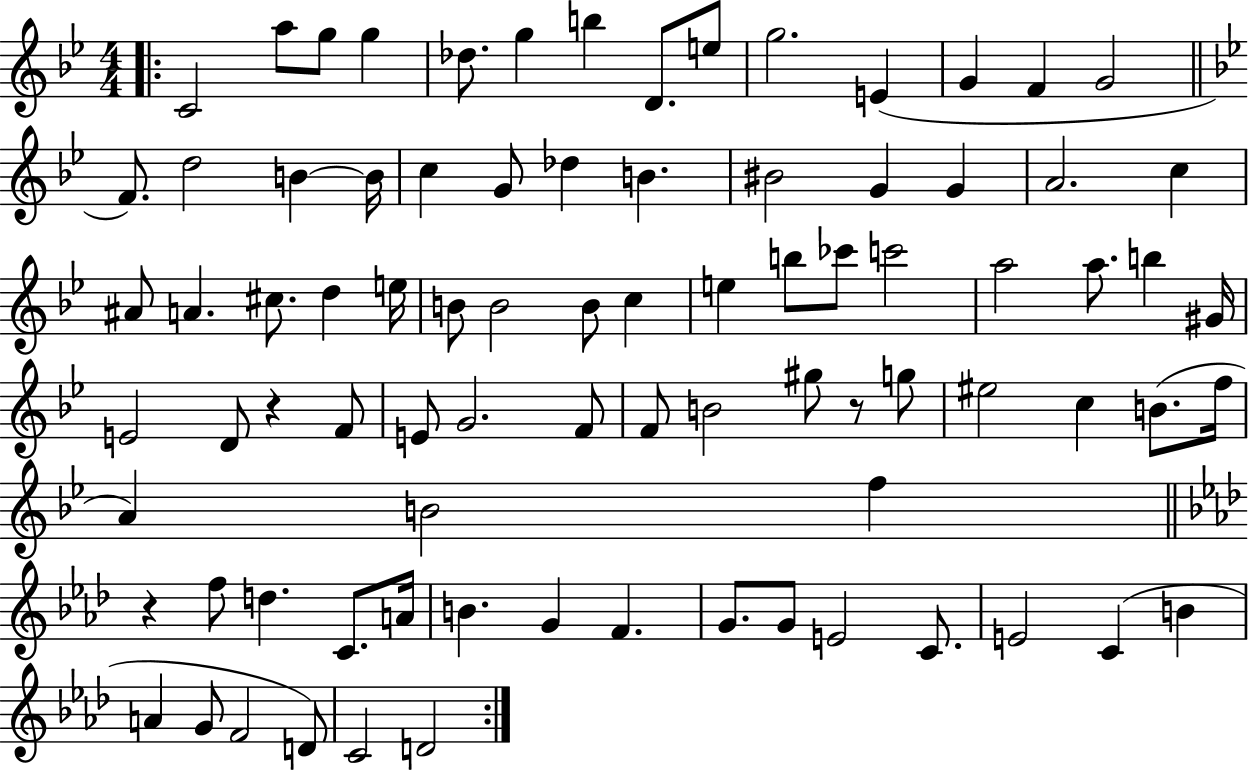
C4/h A5/e G5/e G5/q Db5/e. G5/q B5/q D4/e. E5/e G5/h. E4/q G4/q F4/q G4/h F4/e. D5/h B4/q B4/s C5/q G4/e Db5/q B4/q. B#4/h G4/q G4/q A4/h. C5/q A#4/e A4/q. C#5/e. D5/q E5/s B4/e B4/h B4/e C5/q E5/q B5/e Cb6/e C6/h A5/h A5/e. B5/q G#4/s E4/h D4/e R/q F4/e E4/e G4/h. F4/e F4/e B4/h G#5/e R/e G5/e E#5/h C5/q B4/e. F5/s A4/q B4/h F5/q R/q F5/e D5/q. C4/e. A4/s B4/q. G4/q F4/q. G4/e. G4/e E4/h C4/e. E4/h C4/q B4/q A4/q G4/e F4/h D4/e C4/h D4/h